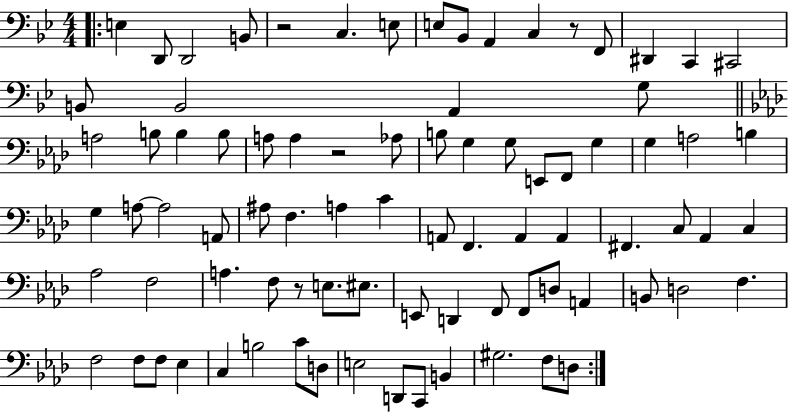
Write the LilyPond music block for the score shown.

{
  \clef bass
  \numericTimeSignature
  \time 4/4
  \key bes \major
  \repeat volta 2 { \bar ".|:" e4 d,8 d,2 b,8 | r2 c4. e8 | e8 bes,8 a,4 c4 r8 f,8 | dis,4 c,4 cis,2 | \break b,8 b,2 a,4 g8 | \bar "||" \break \key f \minor a2 b8 b4 b8 | a8 a4 r2 aes8 | b8 g4 g8 e,8 f,8 g4 | g4 a2 b4 | \break g4 a8~ a2 a,8 | ais8 f4. a4 c'4 | a,8 f,4. a,4 a,4 | fis,4. c8 aes,4 c4 | \break aes2 f2 | a4. f8 r8 e8. eis8. | e,8 d,4 f,8 f,8 d8 a,4 | b,8 d2 f4. | \break f2 f8 f8 ees4 | c4 b2 c'8 d8 | e2 d,8 c,8 b,4 | gis2. f8 d8 | \break }
}